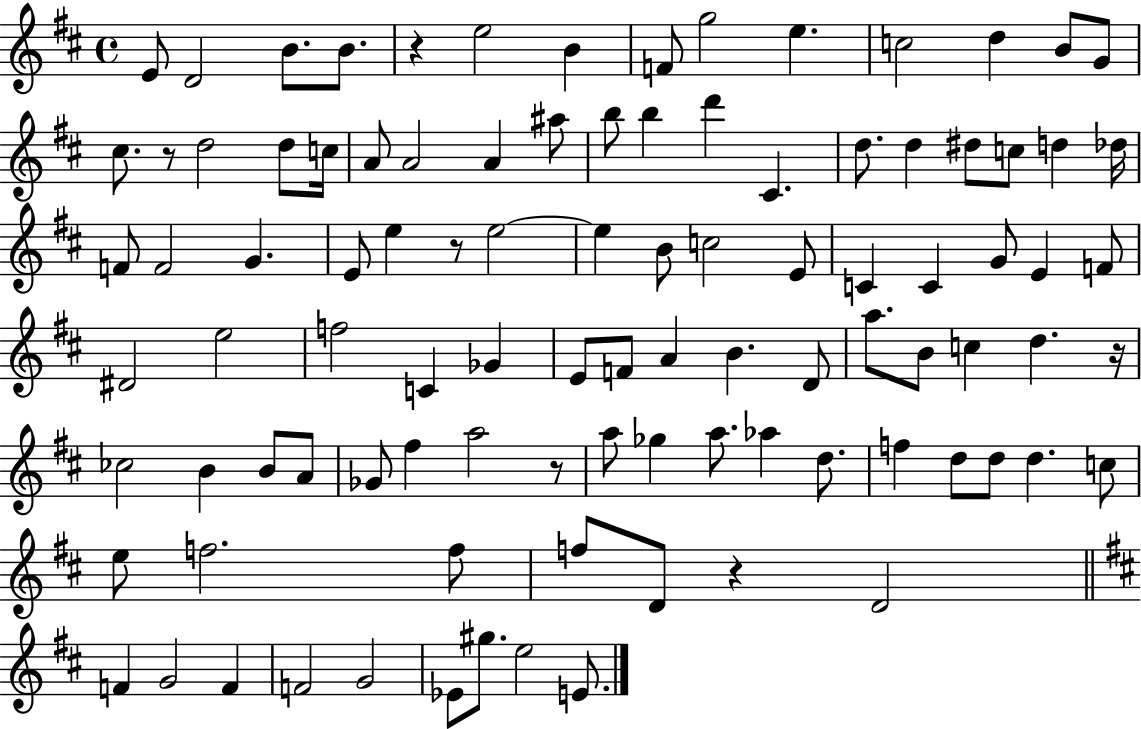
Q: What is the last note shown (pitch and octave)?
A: E4